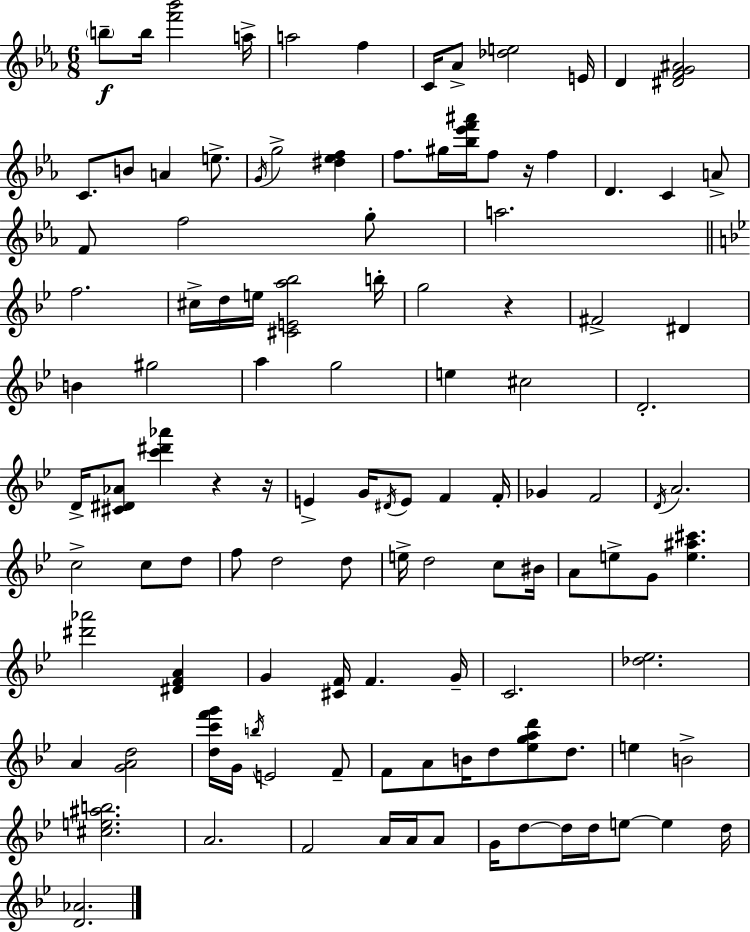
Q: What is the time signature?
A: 6/8